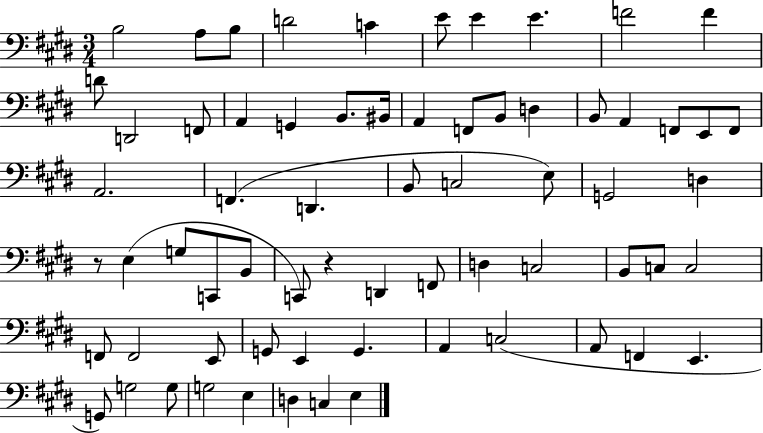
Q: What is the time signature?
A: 3/4